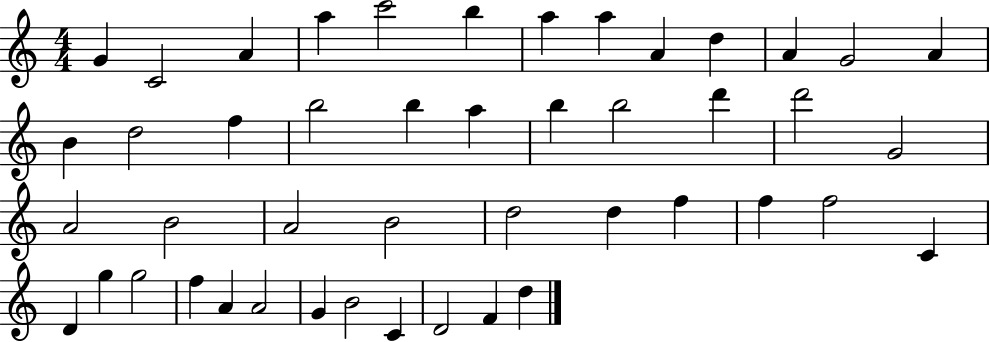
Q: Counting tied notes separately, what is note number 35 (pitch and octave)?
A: D4